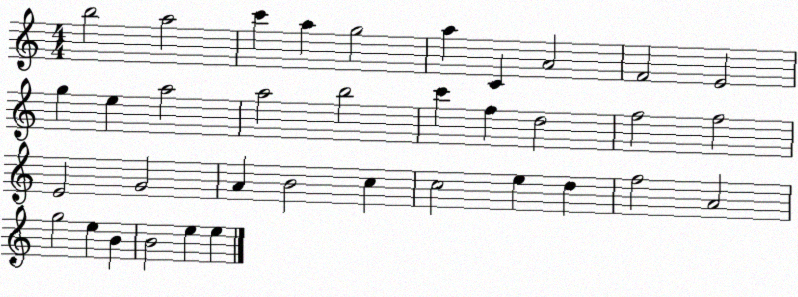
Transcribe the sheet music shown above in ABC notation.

X:1
T:
M:4/4
L:1/8
K:C
b4 a4 | c'2 a2 g4 | a2 C2 A4 | F4 E4 |
g2 e2 a4 | a4 b4 | c'2 f2 d4 | f4 f4 |
E4 G4 | A2 B4 c2 | c4 e2 d2 | f4 A4 |
g4 e2 B2 | B4 e2 e2 |]